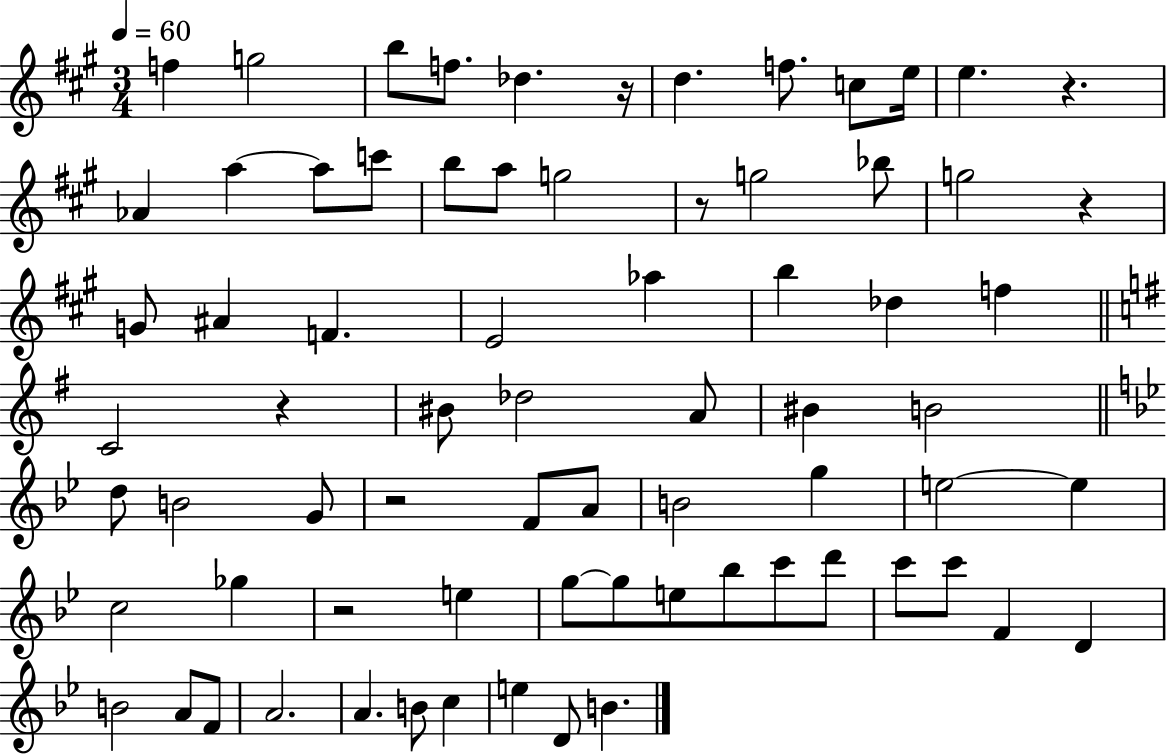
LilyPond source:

{
  \clef treble
  \numericTimeSignature
  \time 3/4
  \key a \major
  \tempo 4 = 60
  f''4 g''2 | b''8 f''8. des''4. r16 | d''4. f''8. c''8 e''16 | e''4. r4. | \break aes'4 a''4~ a''8 c'''8 | b''8 a''8 g''2 | r8 g''2 bes''8 | g''2 r4 | \break g'8 ais'4 f'4. | e'2 aes''4 | b''4 des''4 f''4 | \bar "||" \break \key e \minor c'2 r4 | bis'8 des''2 a'8 | bis'4 b'2 | \bar "||" \break \key g \minor d''8 b'2 g'8 | r2 f'8 a'8 | b'2 g''4 | e''2~ e''4 | \break c''2 ges''4 | r2 e''4 | g''8~ g''8 e''8 bes''8 c'''8 d'''8 | c'''8 c'''8 f'4 d'4 | \break b'2 a'8 f'8 | a'2. | a'4. b'8 c''4 | e''4 d'8 b'4. | \break \bar "|."
}